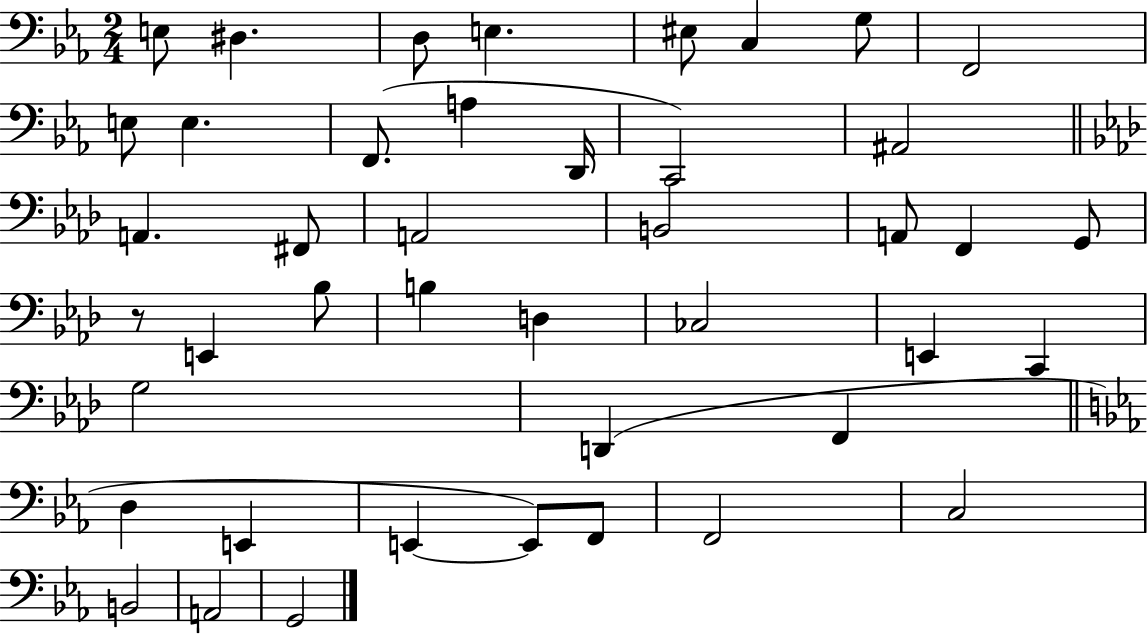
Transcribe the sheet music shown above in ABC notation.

X:1
T:
M:2/4
L:1/8
K:Eb clef=bass
=E, ^D,3 | D, =E,3 | ^E, C,2 G, | F,,4 |
=E, =E,3 | (F,,3/2 =A,2 D,,/2 | C,,4) | ^A,,4 ||
K:Ab clef=bass
=A,,3 ^F,, | =A,,4 | =B,,4 | =A,, F,,2 G,, |
z =E,,2 B, | =B,2 =D,2 | _C,4 | =E,,2 C,,2 |
G,4 | (=D,,2 F,,2 ||
K:Cm clef=bass
D,2 =E,,2 | =E,,2- =E,,) F,, | F,,4 | C,4 |
=B,,4 | =A,,4 | G,,4 |]